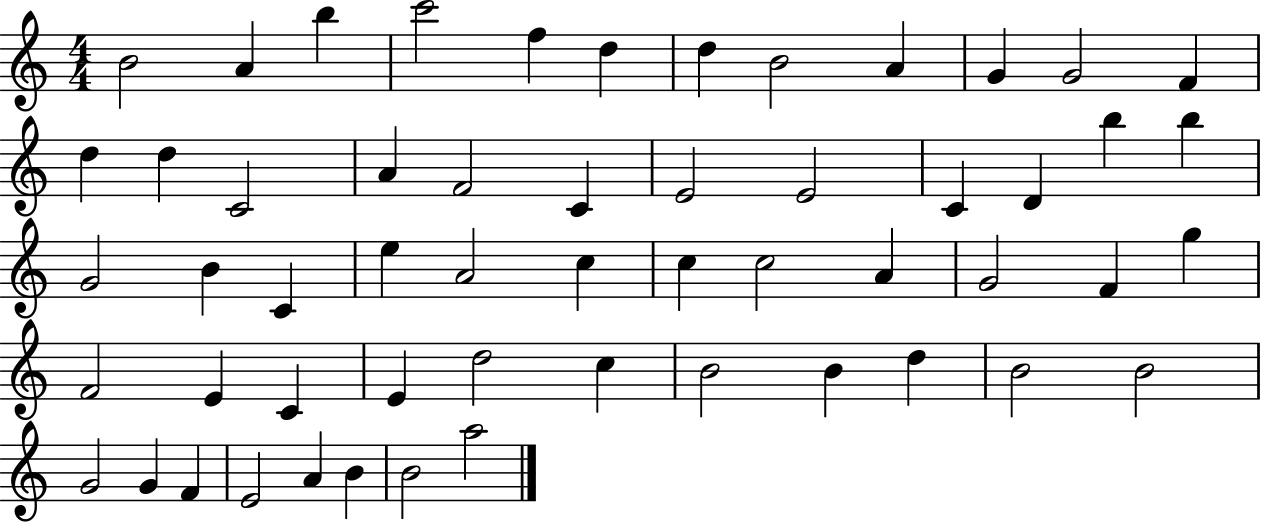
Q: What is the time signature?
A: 4/4